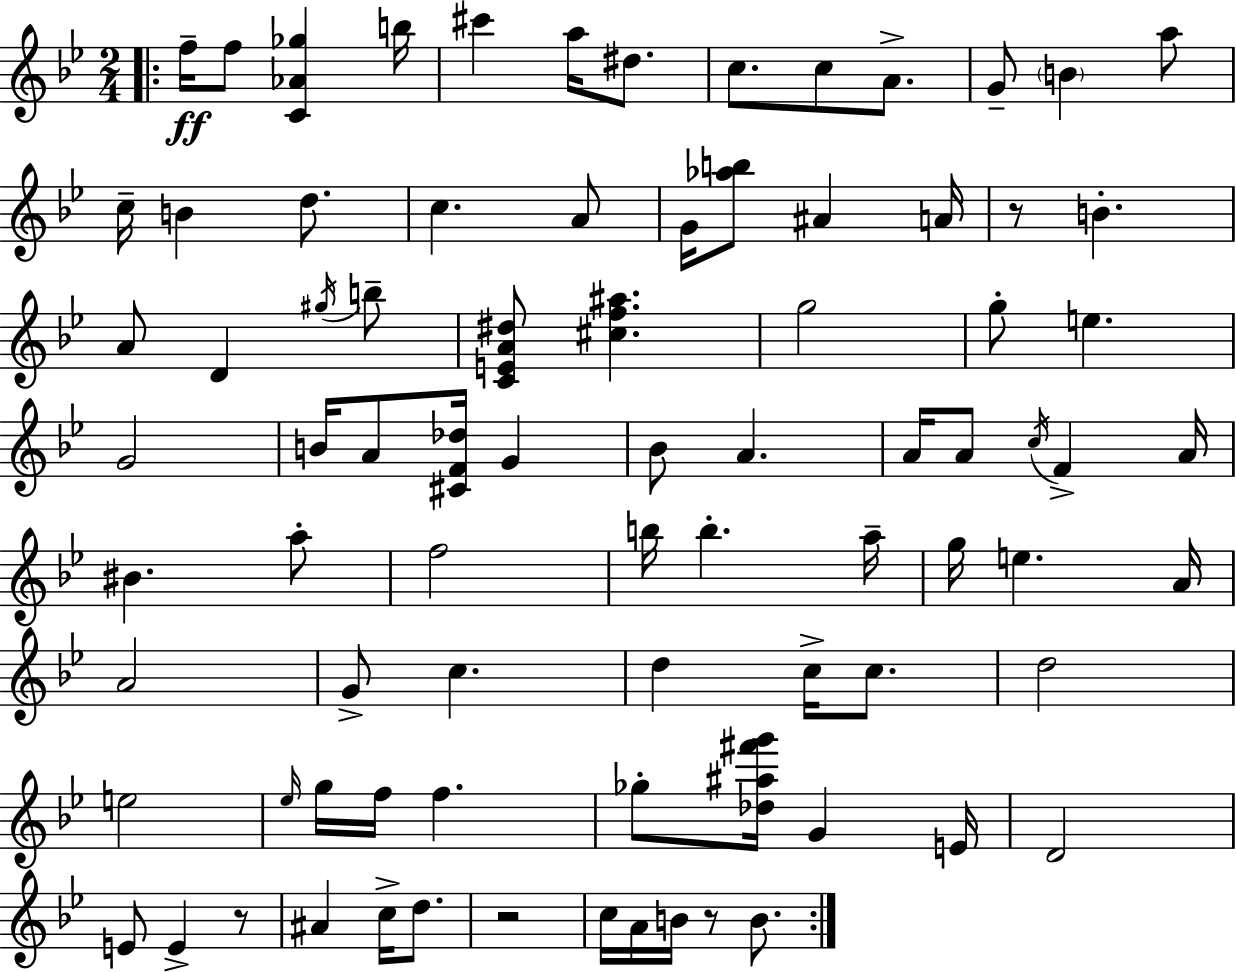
X:1
T:
M:2/4
L:1/8
K:Gm
|: !ff!!tenuto!f/2 f [C_A_g]2 =b/2 | ^c'2 a/2 ^d3/2 | c3/2 c !accent!A3/2 | !tenuto!G =B2 a |
!tenuto!c/2 =B2 d3/2 | c3 A | G/2 [_a=b] ^A2 =A/2 | z .=B3 |
A D2 {/^g/2} !tenuto!=b | [C=EA^d] [^cf^a]3 | g4 | .g =e3 |
G4 | =B/2 A [^CF_d]/2 G2 | B A3 | A/2 A {/c/2} !accent!F2 A/2 |
^B3 .a | f4 | =b/2 .=b3 !tenuto!a/2 | g/2 =e3 A/2 |
A4 | !accent!G c3 | d2 !accent!c/2 c3/2 | d4 |
=e4 | {e/2} g/2 f/2 f3 | ._g [_d^a^f'=g']/2 =G2 =E/2 | D4 |
=E !accent!=E2 z | ^A2 !accent!c/2 d3/2 | z4 | c/2 A/2 =B/2 z =B3/2 :|